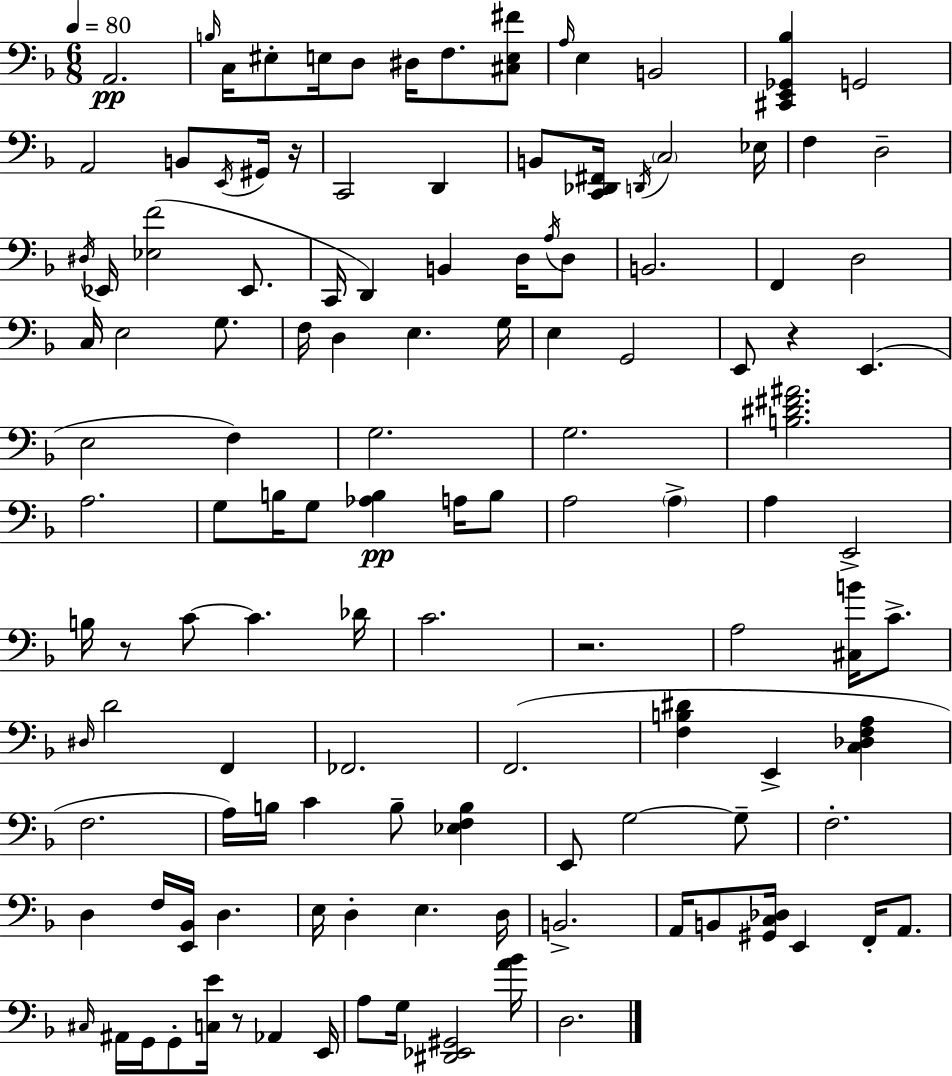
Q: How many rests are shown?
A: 5